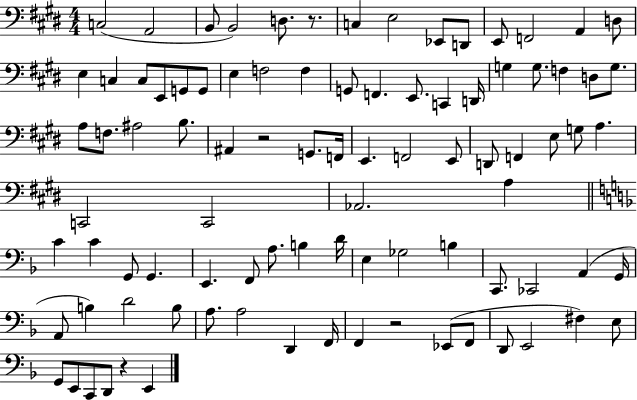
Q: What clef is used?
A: bass